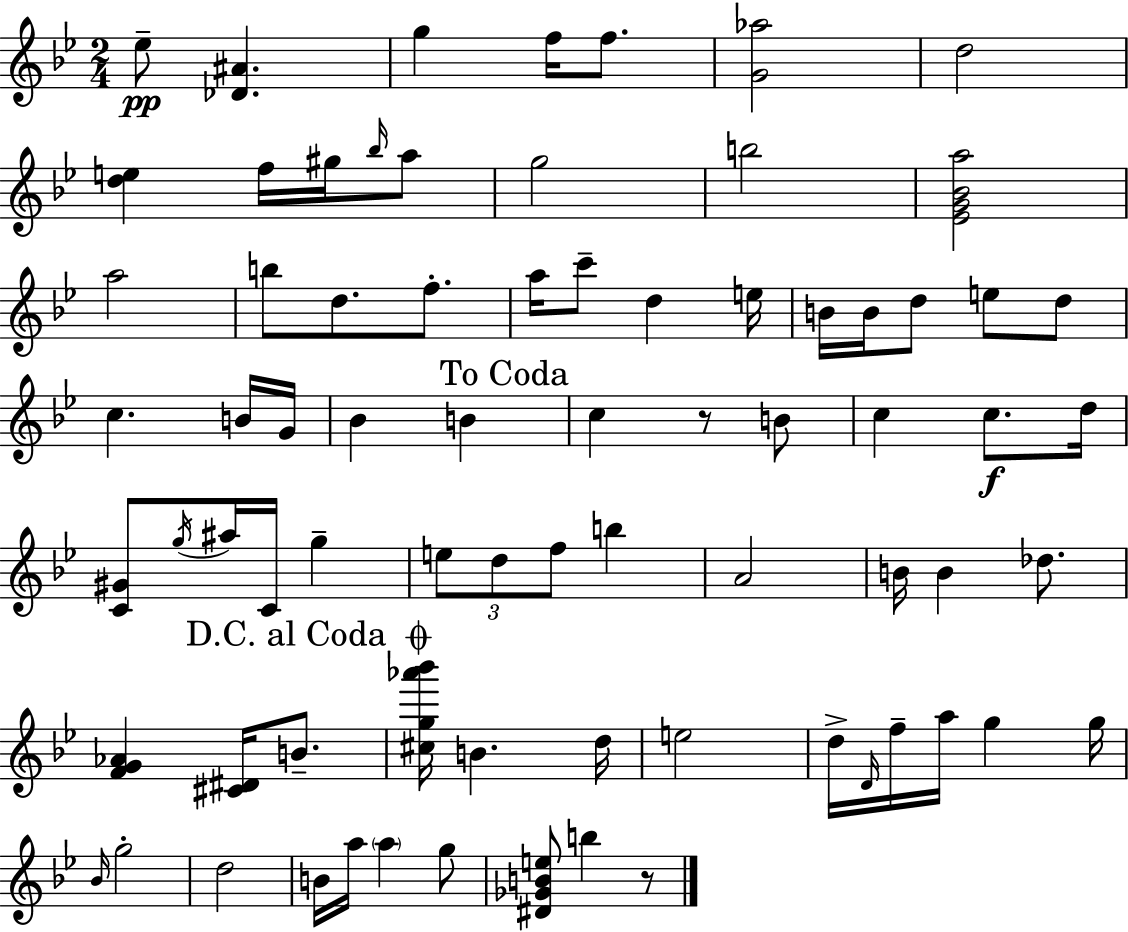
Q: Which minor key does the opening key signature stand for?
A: G minor